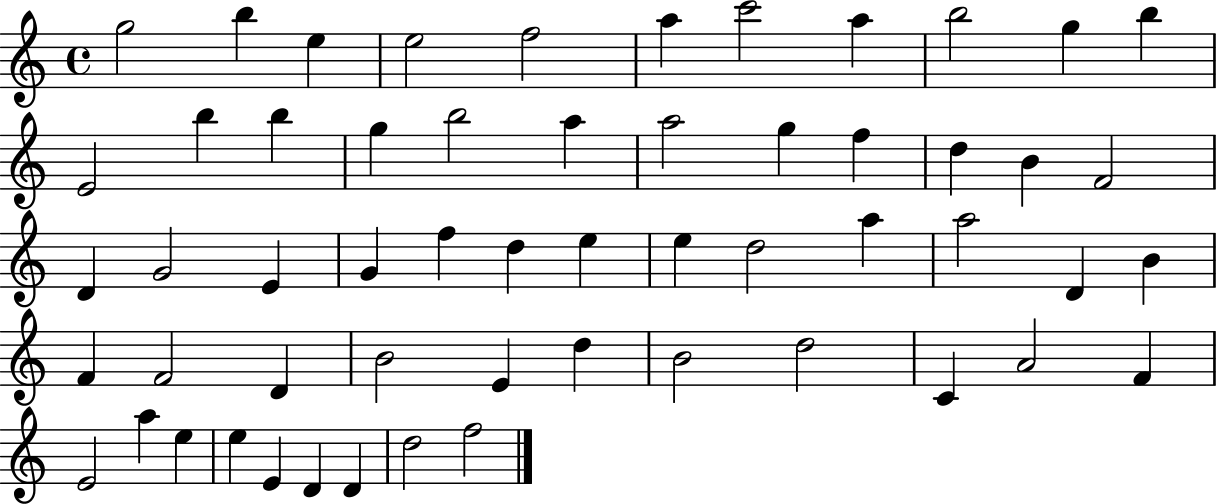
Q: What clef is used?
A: treble